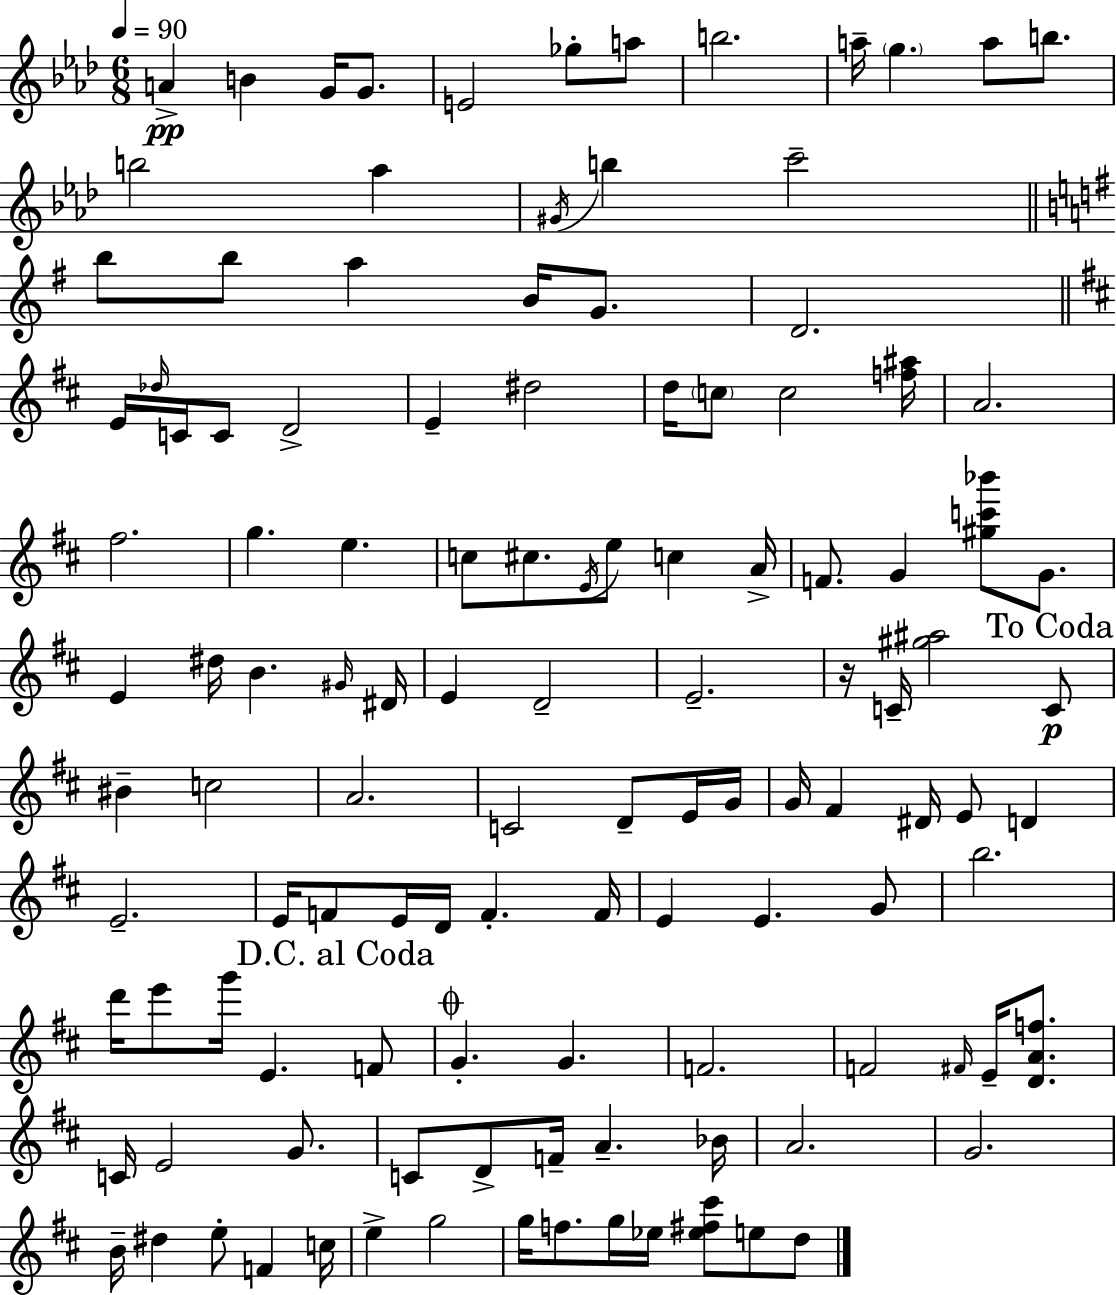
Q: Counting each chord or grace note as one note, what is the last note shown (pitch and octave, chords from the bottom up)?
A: D5